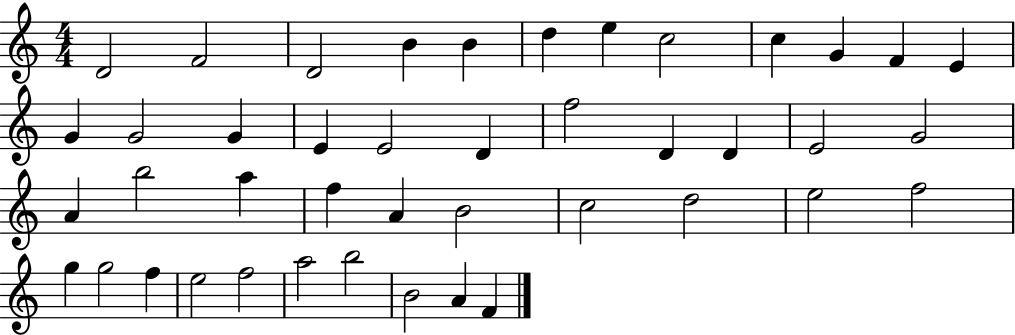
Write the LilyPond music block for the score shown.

{
  \clef treble
  \numericTimeSignature
  \time 4/4
  \key c \major
  d'2 f'2 | d'2 b'4 b'4 | d''4 e''4 c''2 | c''4 g'4 f'4 e'4 | \break g'4 g'2 g'4 | e'4 e'2 d'4 | f''2 d'4 d'4 | e'2 g'2 | \break a'4 b''2 a''4 | f''4 a'4 b'2 | c''2 d''2 | e''2 f''2 | \break g''4 g''2 f''4 | e''2 f''2 | a''2 b''2 | b'2 a'4 f'4 | \break \bar "|."
}